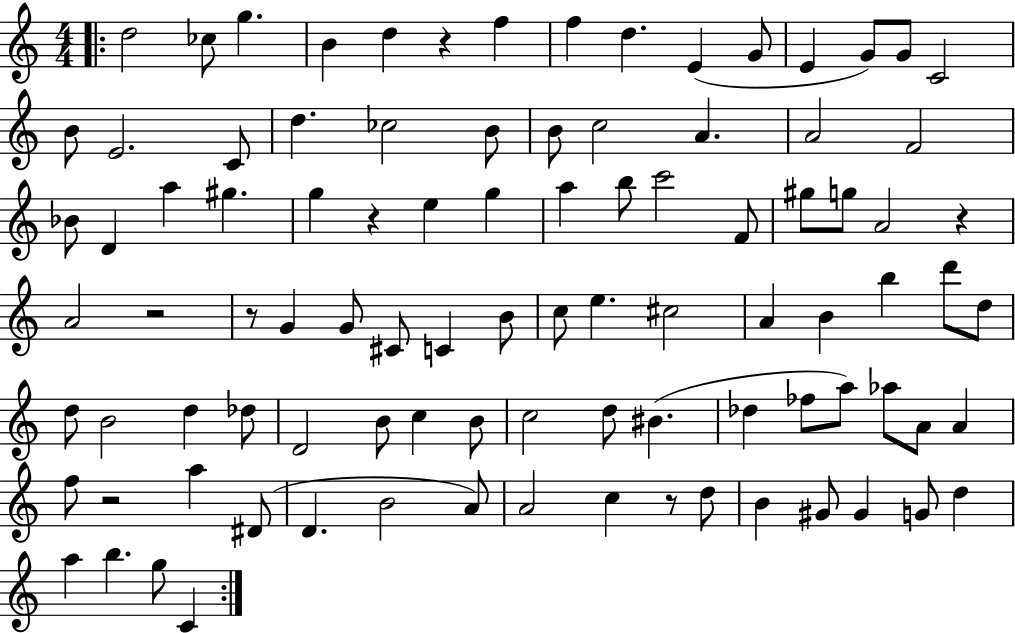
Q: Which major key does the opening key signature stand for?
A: C major